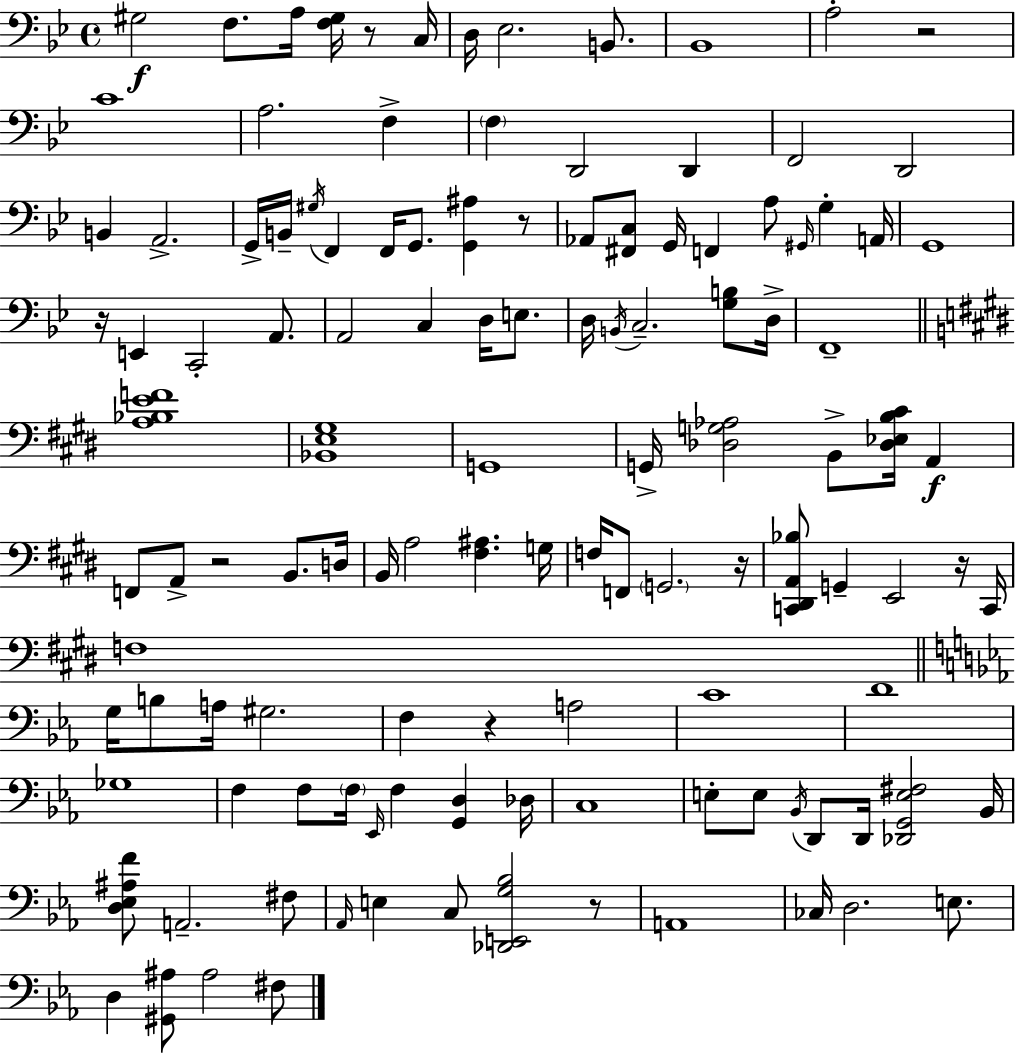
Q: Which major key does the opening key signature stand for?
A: Bb major